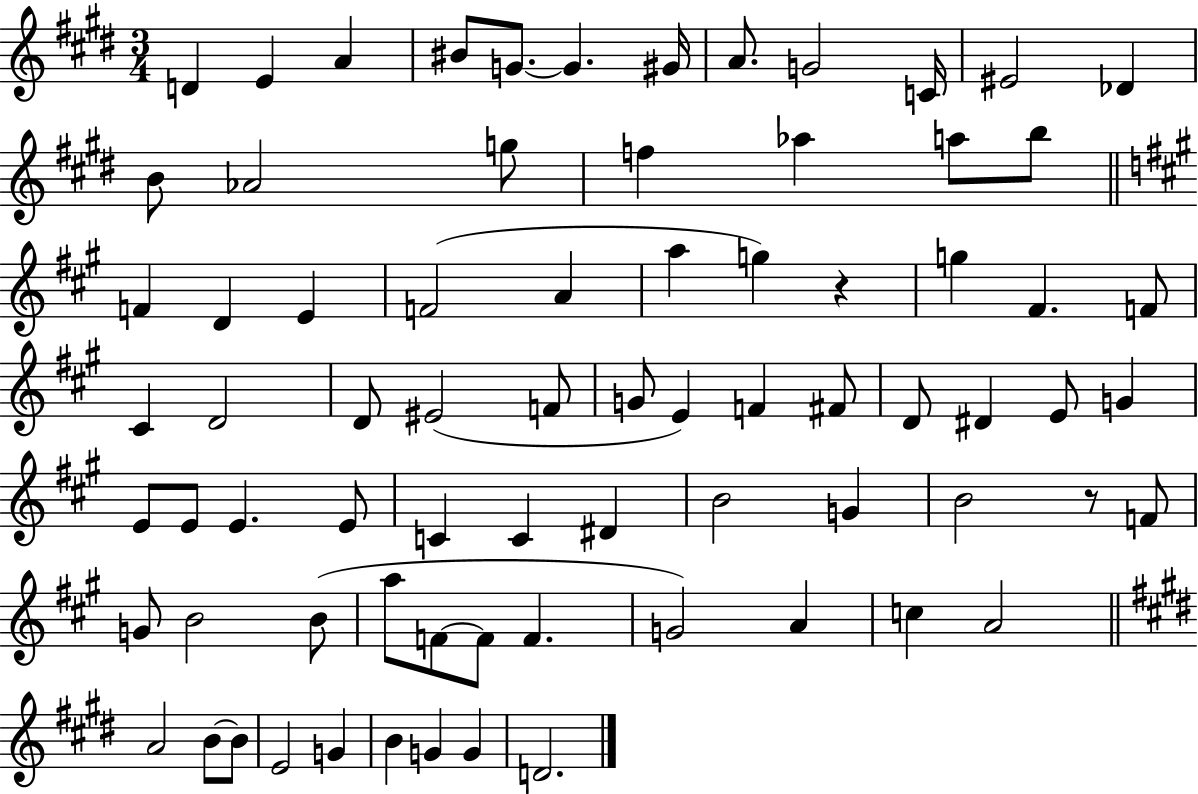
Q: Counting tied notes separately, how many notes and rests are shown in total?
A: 75